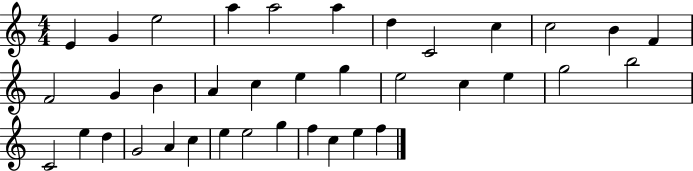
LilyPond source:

{
  \clef treble
  \numericTimeSignature
  \time 4/4
  \key c \major
  e'4 g'4 e''2 | a''4 a''2 a''4 | d''4 c'2 c''4 | c''2 b'4 f'4 | \break f'2 g'4 b'4 | a'4 c''4 e''4 g''4 | e''2 c''4 e''4 | g''2 b''2 | \break c'2 e''4 d''4 | g'2 a'4 c''4 | e''4 e''2 g''4 | f''4 c''4 e''4 f''4 | \break \bar "|."
}